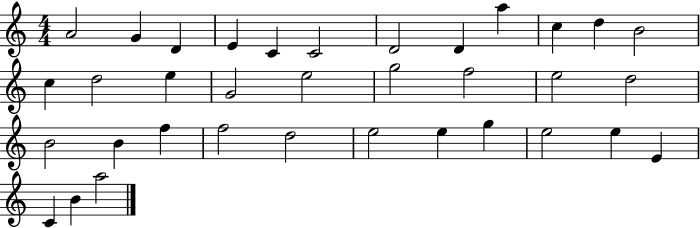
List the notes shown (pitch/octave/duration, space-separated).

A4/h G4/q D4/q E4/q C4/q C4/h D4/h D4/q A5/q C5/q D5/q B4/h C5/q D5/h E5/q G4/h E5/h G5/h F5/h E5/h D5/h B4/h B4/q F5/q F5/h D5/h E5/h E5/q G5/q E5/h E5/q E4/q C4/q B4/q A5/h